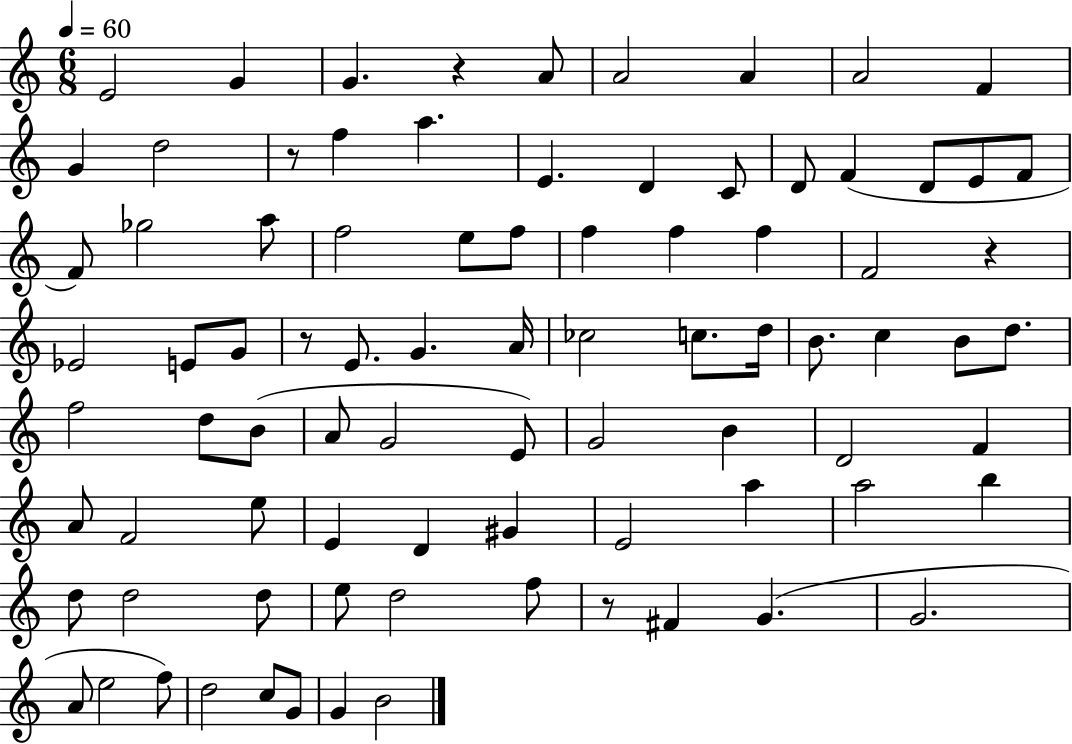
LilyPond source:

{
  \clef treble
  \numericTimeSignature
  \time 6/8
  \key c \major
  \tempo 4 = 60
  e'2 g'4 | g'4. r4 a'8 | a'2 a'4 | a'2 f'4 | \break g'4 d''2 | r8 f''4 a''4. | e'4. d'4 c'8 | d'8 f'4( d'8 e'8 f'8 | \break f'8) ges''2 a''8 | f''2 e''8 f''8 | f''4 f''4 f''4 | f'2 r4 | \break ees'2 e'8 g'8 | r8 e'8. g'4. a'16 | ces''2 c''8. d''16 | b'8. c''4 b'8 d''8. | \break f''2 d''8 b'8( | a'8 g'2 e'8) | g'2 b'4 | d'2 f'4 | \break a'8 f'2 e''8 | e'4 d'4 gis'4 | e'2 a''4 | a''2 b''4 | \break d''8 d''2 d''8 | e''8 d''2 f''8 | r8 fis'4 g'4.( | g'2. | \break a'8 e''2 f''8) | d''2 c''8 g'8 | g'4 b'2 | \bar "|."
}